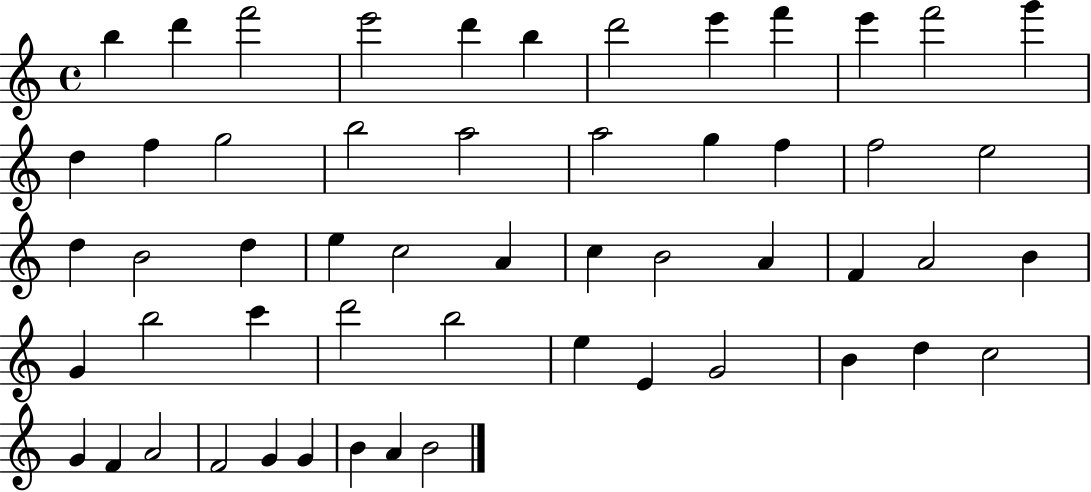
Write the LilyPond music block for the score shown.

{
  \clef treble
  \time 4/4
  \defaultTimeSignature
  \key c \major
  b''4 d'''4 f'''2 | e'''2 d'''4 b''4 | d'''2 e'''4 f'''4 | e'''4 f'''2 g'''4 | \break d''4 f''4 g''2 | b''2 a''2 | a''2 g''4 f''4 | f''2 e''2 | \break d''4 b'2 d''4 | e''4 c''2 a'4 | c''4 b'2 a'4 | f'4 a'2 b'4 | \break g'4 b''2 c'''4 | d'''2 b''2 | e''4 e'4 g'2 | b'4 d''4 c''2 | \break g'4 f'4 a'2 | f'2 g'4 g'4 | b'4 a'4 b'2 | \bar "|."
}